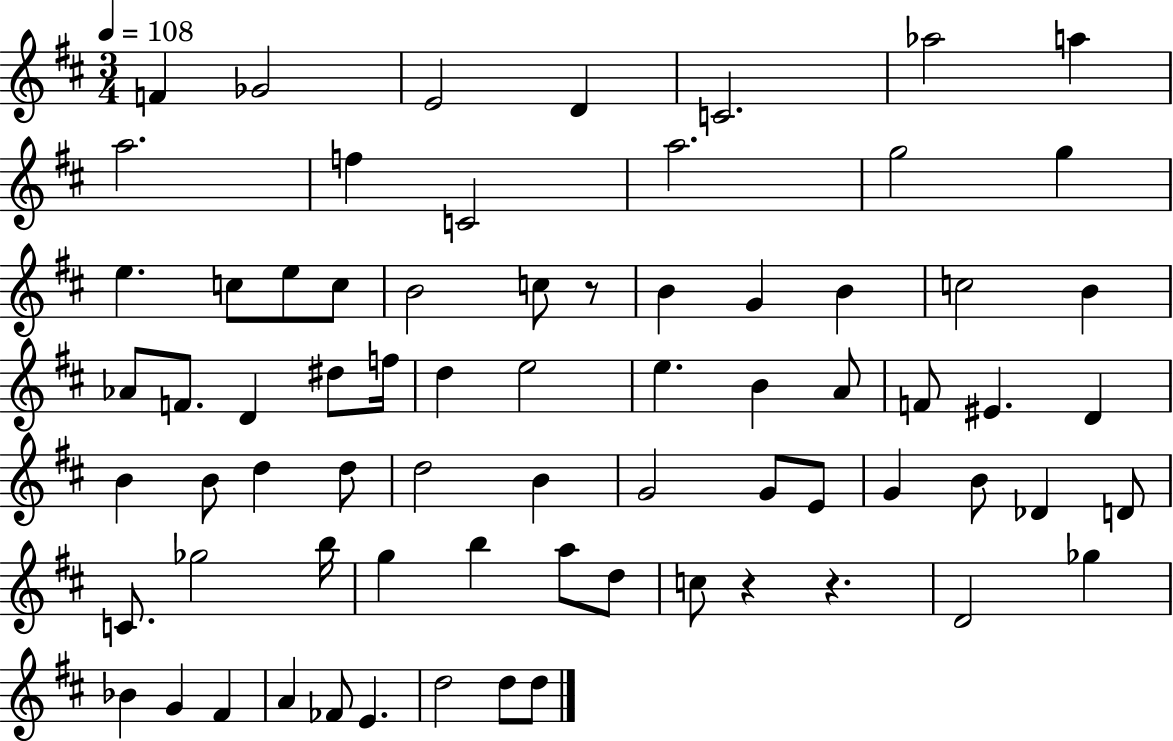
X:1
T:
M:3/4
L:1/8
Q:1/4=108
K:D
=F2 _G4 | E4 D2 | =C6 | _a4 =a2 |
a6 | =f2 =C4 | a6 | g4 g2 |
e3 =c e =c | B4 =c z | B2 G2 B2 | =c4 B2 |
_A =F3/2 D2 ^d =f/2 | d2 e4 | e3 B2 A | =F ^E3 D2 |
B2 B d2 d | d4 B2 | G4 G E | G2 B _D2 =D |
=C3/2 _g4 b/2 | g2 b2 a d | =c z2 z3 | D4 _g2 |
_B2 G2 F2 | A2 _F E3 | d4 d d |]